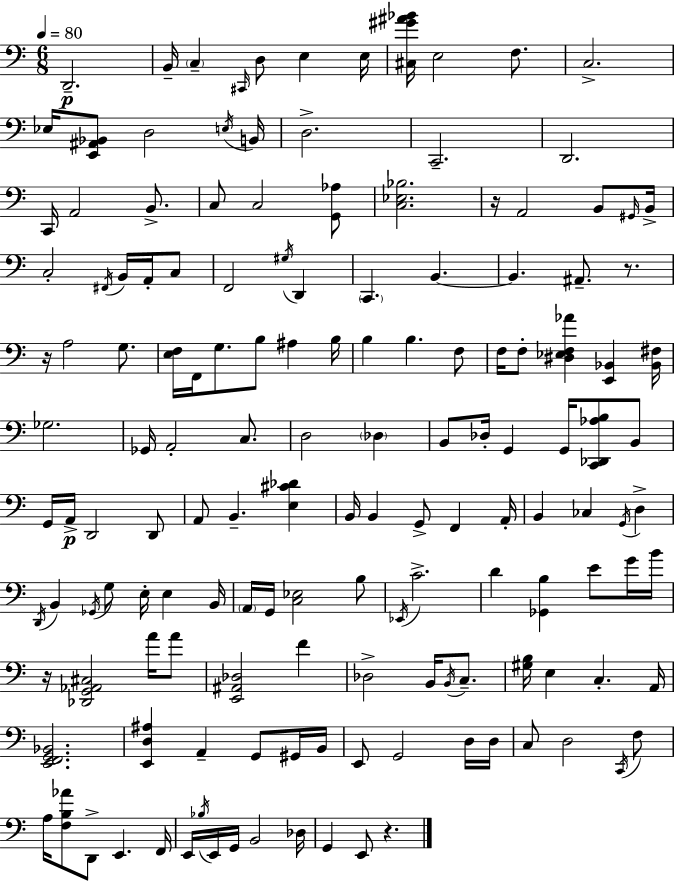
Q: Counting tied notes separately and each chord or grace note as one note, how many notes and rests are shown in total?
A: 149